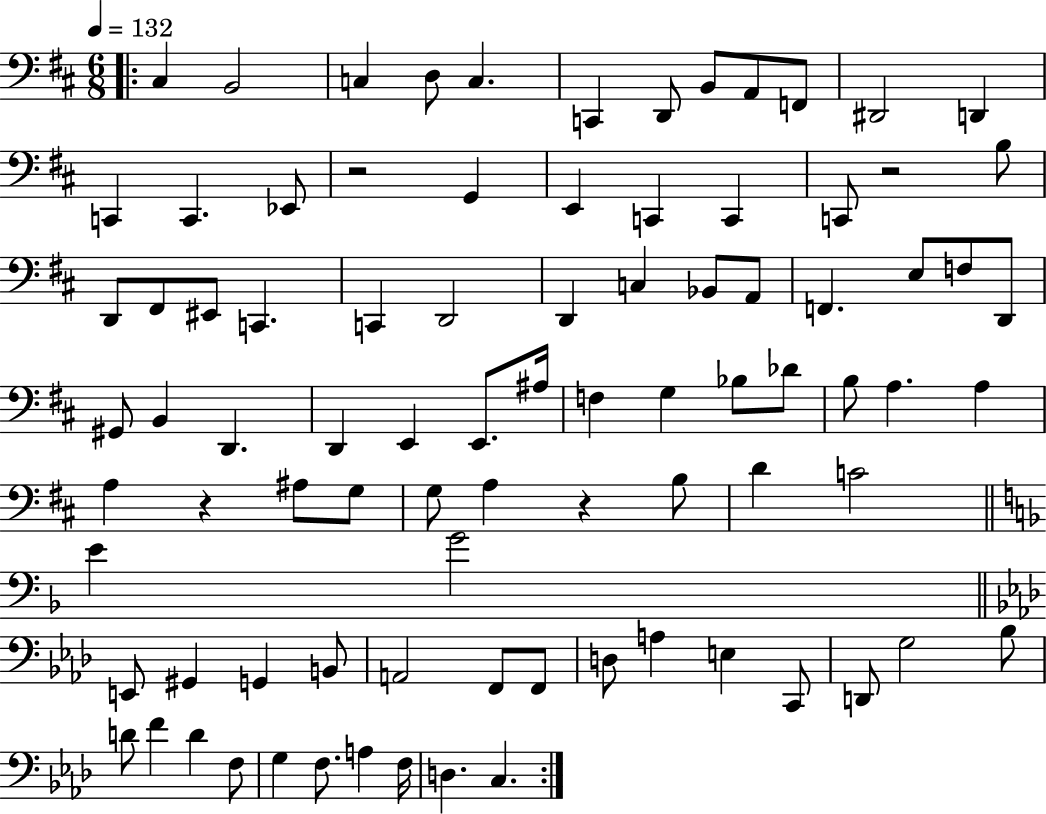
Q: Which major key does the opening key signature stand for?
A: D major